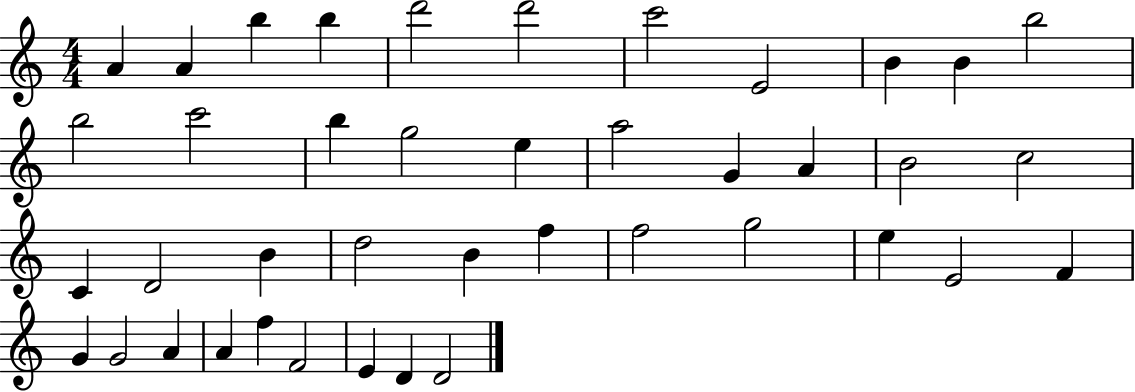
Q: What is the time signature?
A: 4/4